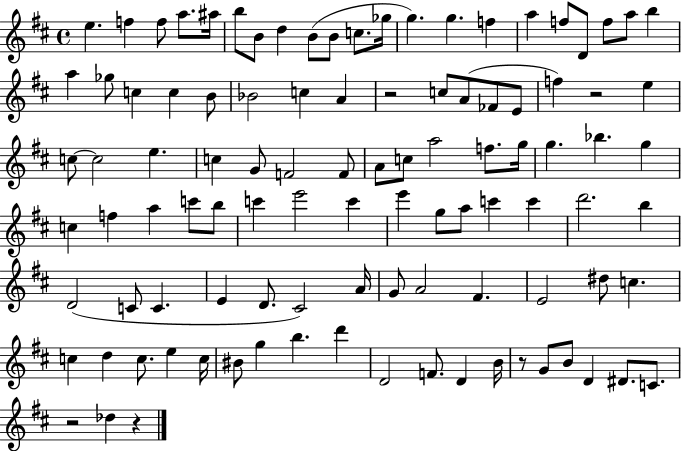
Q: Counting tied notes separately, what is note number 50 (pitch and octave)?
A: G5